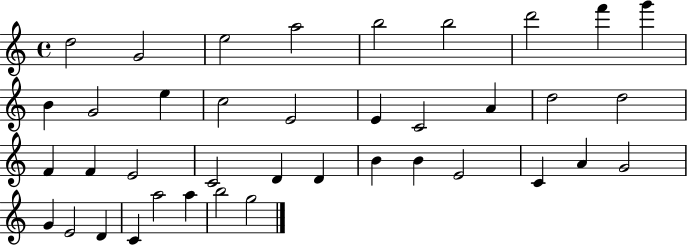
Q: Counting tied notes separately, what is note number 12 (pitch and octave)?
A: E5